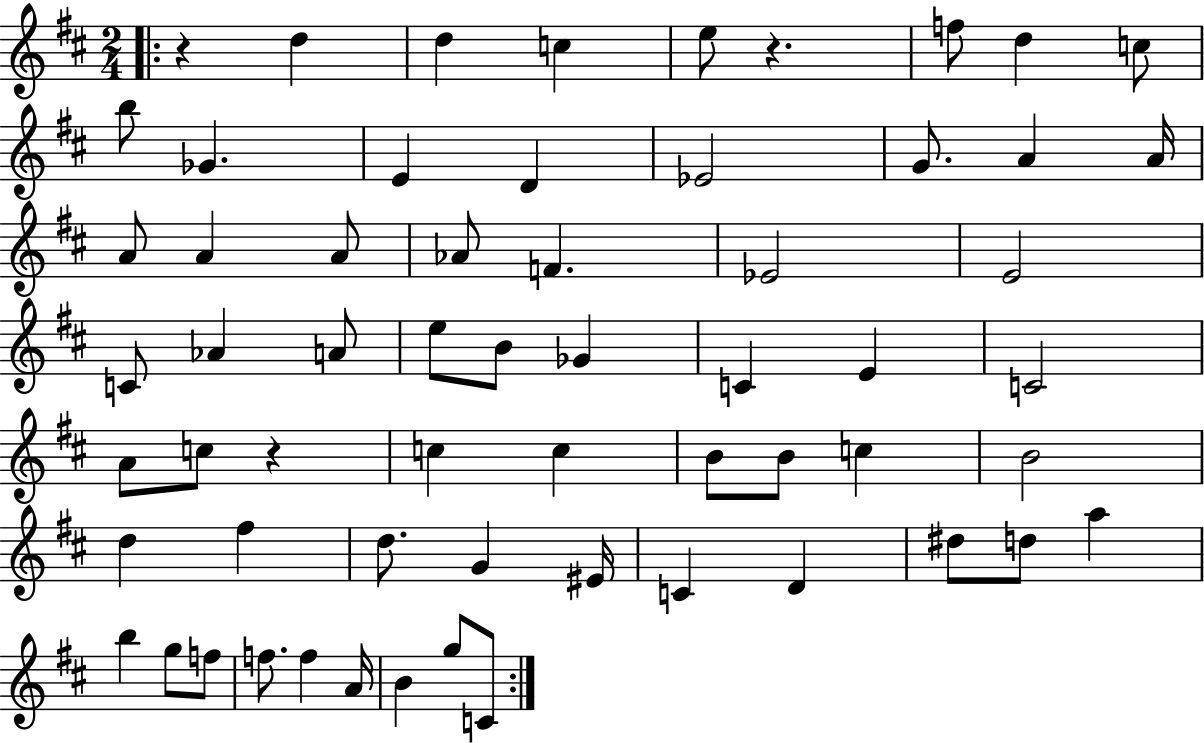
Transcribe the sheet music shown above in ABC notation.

X:1
T:
M:2/4
L:1/8
K:D
|: z2 d2 | d2 =c2 | e z3 | =f d2 =c |
b _G3 | E2 D2 | _E4 | G3/2 A2 A/2 |
A A2 A | _A =F3 | _E4 | E4 |
=C _A2 =A | e B _G2 | =C2 E2 | =C4 |
A =c z2 | =c2 =c2 | B B =c2 | B4 |
d2 f2 | d3/2 G2 ^E/2 | =C2 D2 | ^d =d a2 |
b2 g =f | =f3/2 =f2 A/2 | B2 g =C :|